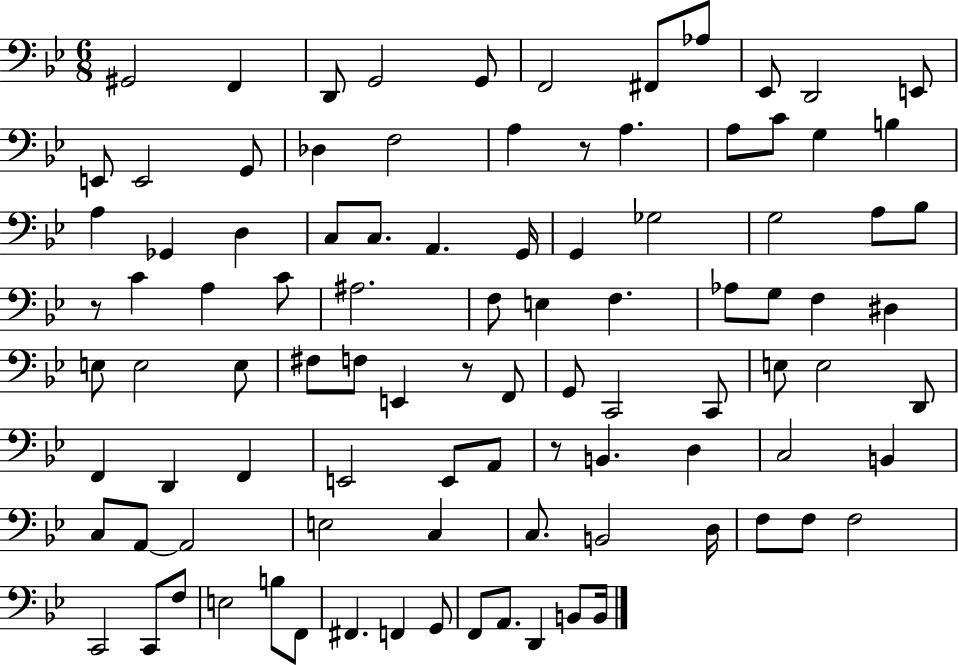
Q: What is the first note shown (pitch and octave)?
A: G#2